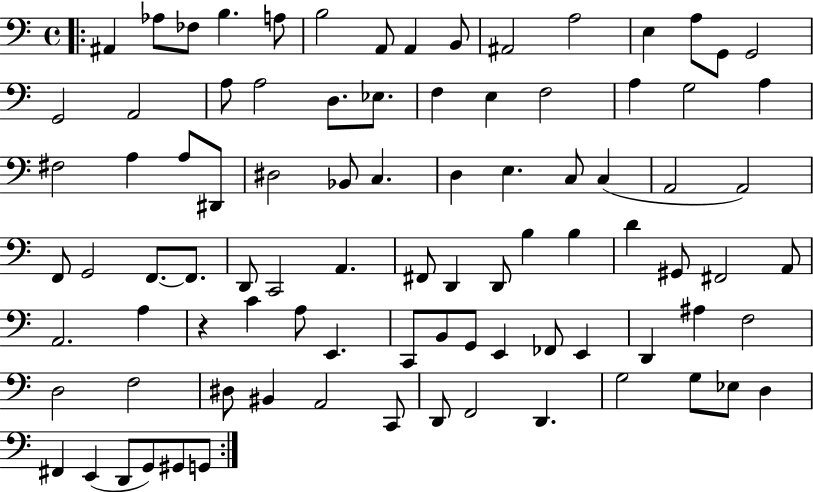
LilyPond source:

{
  \clef bass
  \time 4/4
  \defaultTimeSignature
  \key c \major
  \repeat volta 2 { \bar ".|:" ais,4 aes8 fes8 b4. a8 | b2 a,8 a,4 b,8 | ais,2 a2 | e4 a8 g,8 g,2 | \break g,2 a,2 | a8 a2 d8. ees8. | f4 e4 f2 | a4 g2 a4 | \break fis2 a4 a8 dis,8 | dis2 bes,8 c4. | d4 e4. c8 c4( | a,2 a,2) | \break f,8 g,2 f,8.~ f,8. | d,8 c,2 a,4. | fis,8 d,4 d,8 b4 b4 | d'4 gis,8 fis,2 a,8 | \break a,2. a4 | r4 c'4 a8 e,4. | c,8 b,8 g,8 e,4 fes,8 e,4 | d,4 ais4 f2 | \break d2 f2 | dis8 bis,4 a,2 c,8 | d,8 f,2 d,4. | g2 g8 ees8 d4 | \break fis,4 e,4( d,8 g,8) gis,8 g,8 | }
}